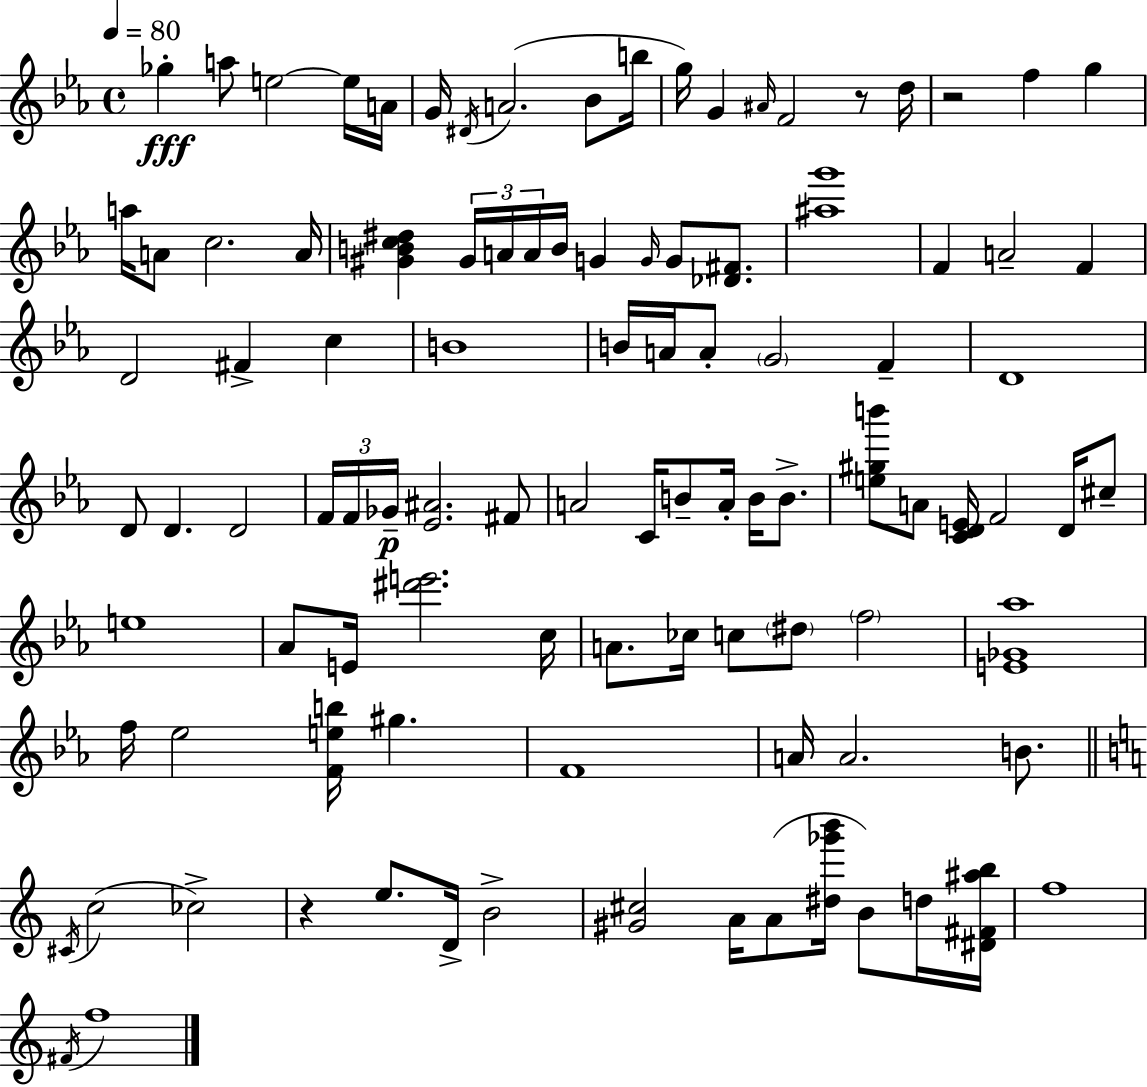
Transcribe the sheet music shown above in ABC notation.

X:1
T:
M:C
L:1/8
Q:1/4=80
K:Eb
!fff!._g2 =a =e4- =e/2 =A/2 | G/2 {/^D/2} (=A6 B =b/2 | g/2) G2 {^A/2} F4 z d/2 | z4 f2 g2 |
=a/2 =A c6 =A/2 | [^G=Bc^d]2 (3^G/2 =A/2 =A/2 =B/2 =G2 {=G/2} =G [_D^F]3/2 | [^ag']8 | F2 !tenuto!=A4 F2 |
D4 !accent!^F2 c2 | =B8 | =B/2 =A/2 .=A G4 !tenuto!F2 | D8 |
D D3 D4 | (3F/2 F/2 !p!!tenuto!_G/2 [E^A]6 ^F | =A4 C/2 !tenuto!=B .=A/2 =B/2 !accent!=B3/2 | [=e^g=b'] =A [CD=E]/2 F4 D/2 !tenuto!^c |
=e8 | A =E/2 [^d'=e']6 c/2 | =A3/2 _c/2 =c ^d f4 | [=E_Ga]8 |
f/2 e4 [F=e=b]/2 ^g3 | F8 | =A/2 =A6 =B3/2 ||
K:C
{/^C/2} (=c4 !accent!_c4) | z2 e3/2 !accent!D/2 !accent!B4 | [^G^c]4 A/2 (A [^d_g'b']/2 B) =d/2 [^D^F^ab]/2 | f8 |
{/^F/2} =f8 |]